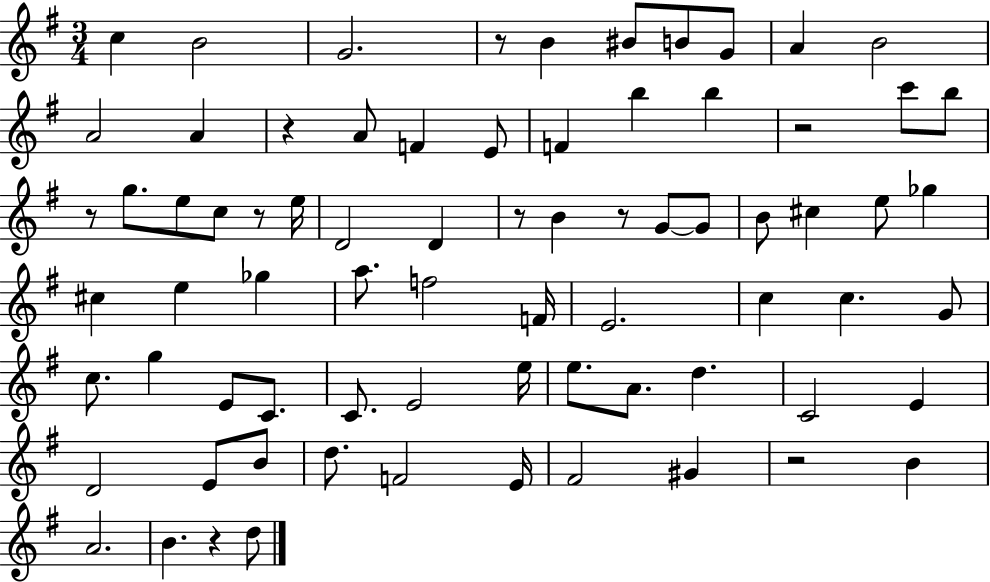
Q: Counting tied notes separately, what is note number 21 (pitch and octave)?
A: E5